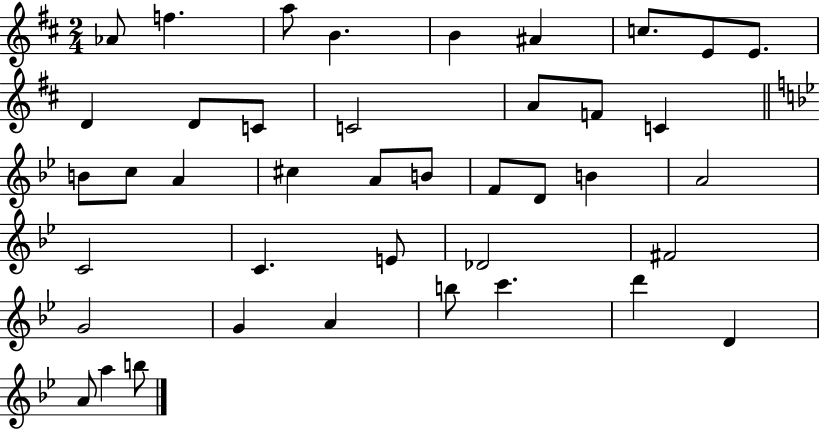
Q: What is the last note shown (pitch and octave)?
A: B5